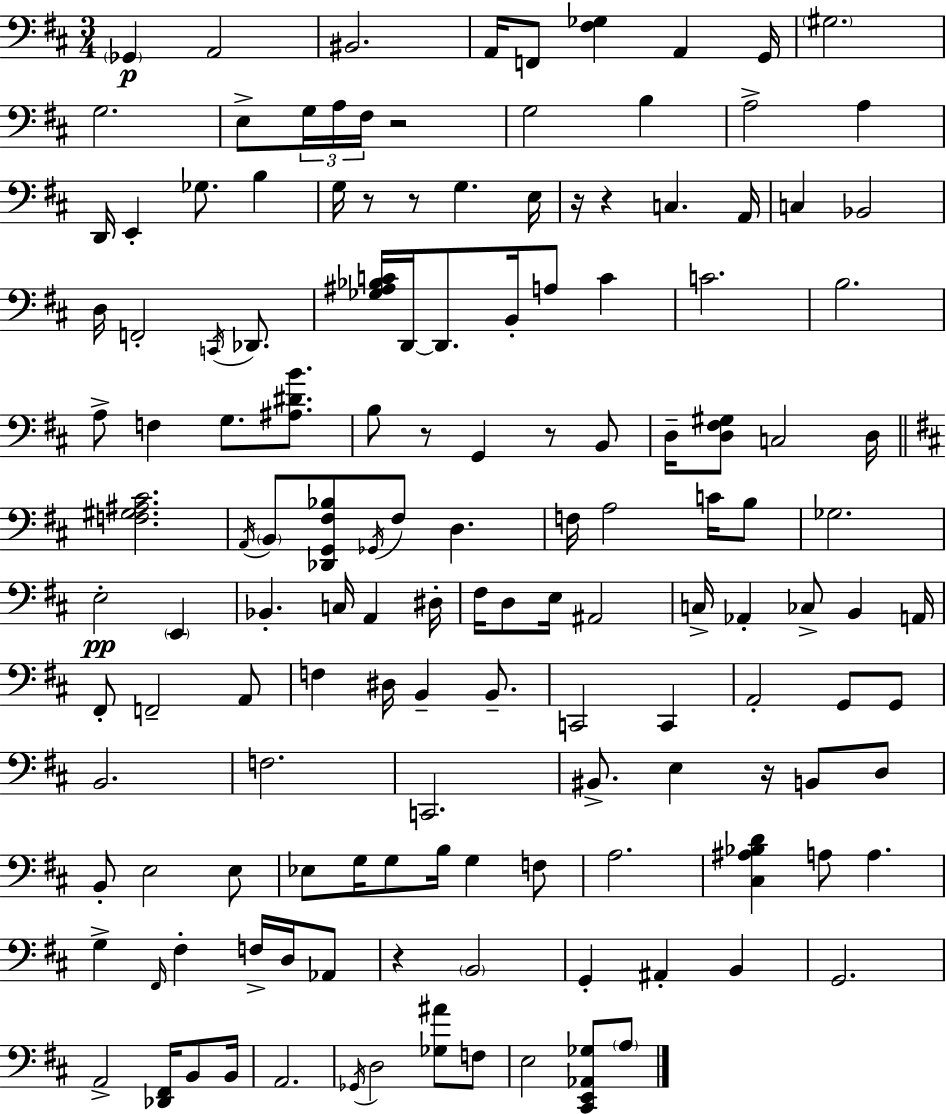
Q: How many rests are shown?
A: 9